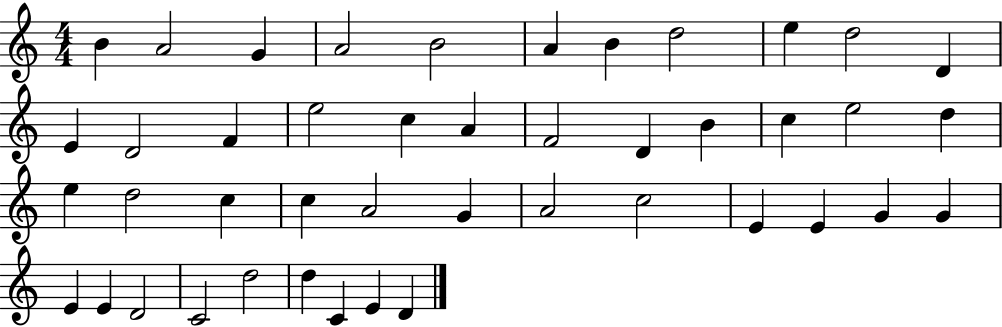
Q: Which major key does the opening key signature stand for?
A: C major